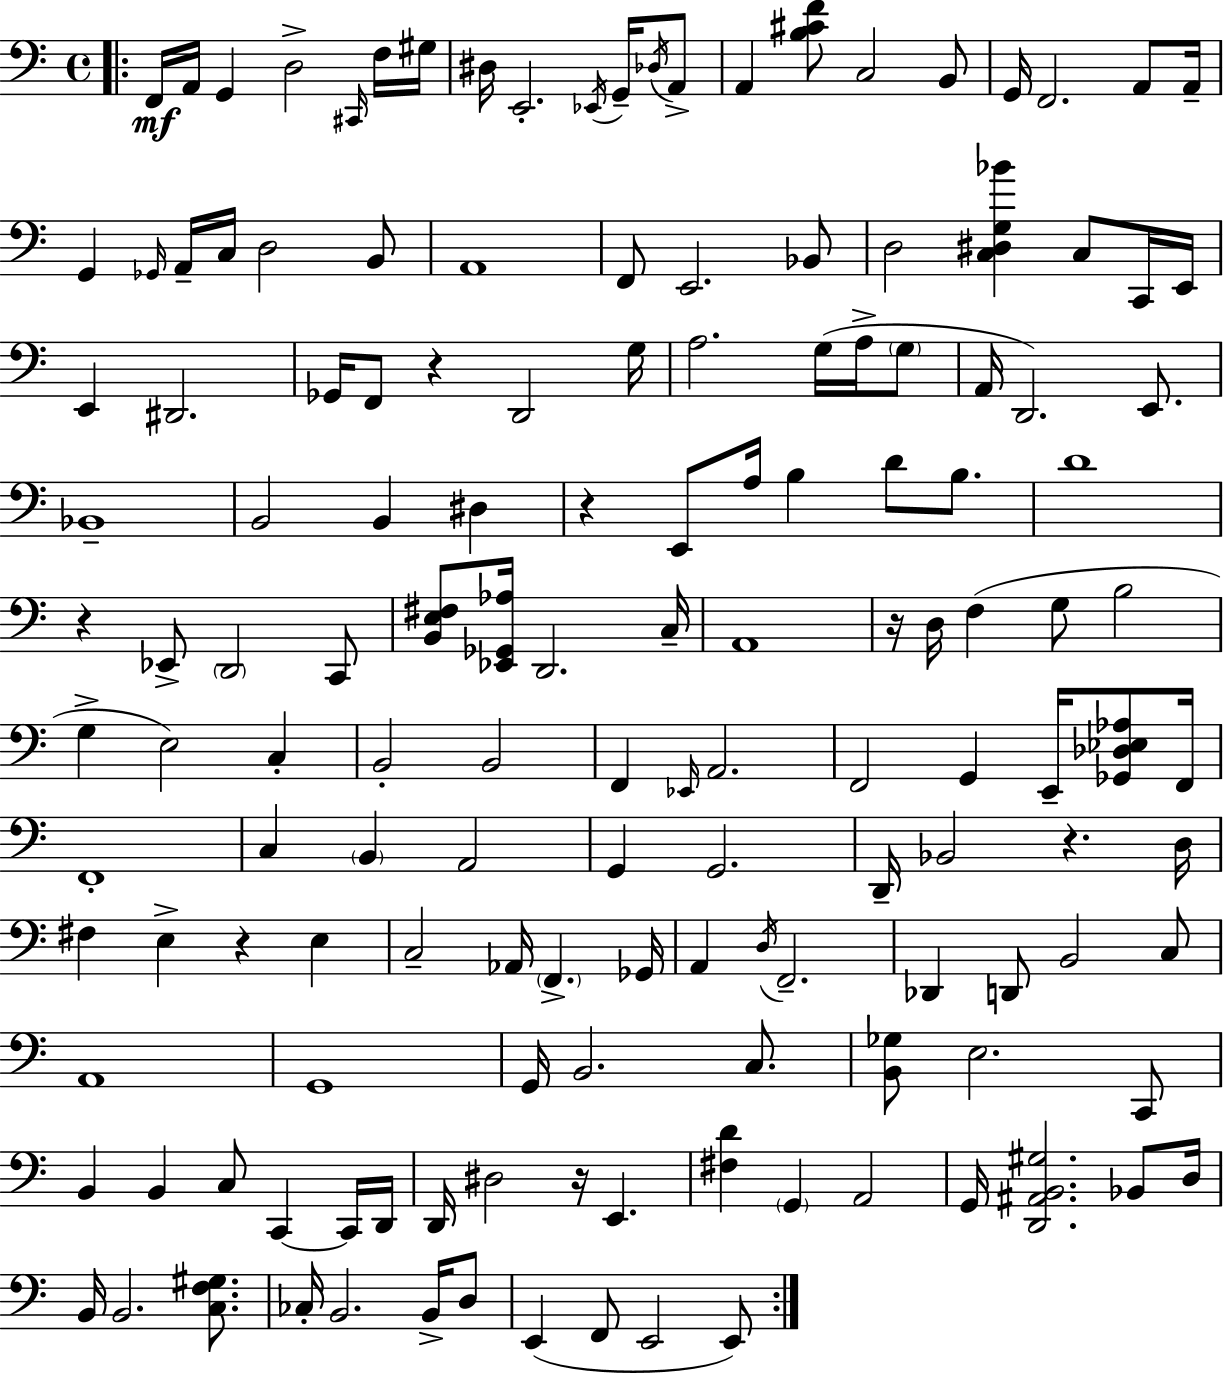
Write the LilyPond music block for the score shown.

{
  \clef bass
  \time 4/4
  \defaultTimeSignature
  \key a \minor
  \repeat volta 2 { \bar ".|:" f,16\mf a,16 g,4 d2-> \grace { cis,16 } f16 gis16 | dis16 e,2.-. \acciaccatura { ees,16 } g,16-- \acciaccatura { des16 } a,8-> | a,4 <b cis' f'>8 c2 b,8 | g,16 f,2. a,8 a,16-- | \break g,4 \grace { ges,16 } a,16-- c16 d2 b,8 | a,1 | f,8 e,2. bes,8 | d2 <c dis g bes'>4 c8 c,16 e,16 | \break e,4 dis,2. | ges,16 f,8 r4 d,2 g16 | a2. g16( a16-> \parenthesize g8 | a,16 d,2.) e,8. | \break bes,1-- | b,2 b,4 dis4 | r4 e,8 a16 b4 d'8 b8. | d'1 | \break r4 ees,8-> \parenthesize d,2 c,8 | <b, e fis>8 <ees, ges, aes>16 d,2. c16-- | a,1 | r16 d16 f4( g8 b2 | \break g4-> e2) c4-. | b,2-. b,2 | f,4 \grace { ees,16 } a,2. | f,2 g,4 e,16-- <ges, des ees aes>8 f,16 | \break f,1-. | c4 \parenthesize b,4 a,2 | g,4 g,2. | d,16-- bes,2 r4. d16 | \break fis4 e4-> r4 e4 | c2-- aes,16 \parenthesize f,4.-> ges,16 | a,4 \acciaccatura { d16 } f,2.-- | des,4 d,8 b,2 c8 | \break a,1 | g,1 | g,16 b,2. c8. | <b, ges>8 e2. c,8 | \break b,4 b,4 c8 c,4~ c,16 d,16 | d,16 dis2 r16 e,4. | <fis d'>4 \parenthesize g,4 a,2 | g,16 <d, ais, b, gis>2. bes,8 d16 | \break b,16 b,2. <c f gis>8. | ces16-. b,2. b,16-> d8 | e,4( f,8 e,2 e,8) | }
}